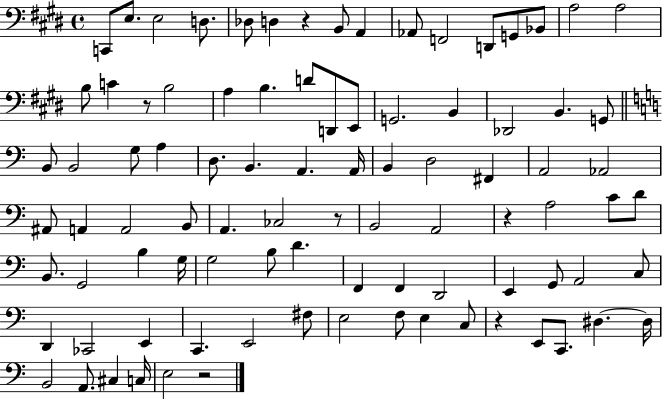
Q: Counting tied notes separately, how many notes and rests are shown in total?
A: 91